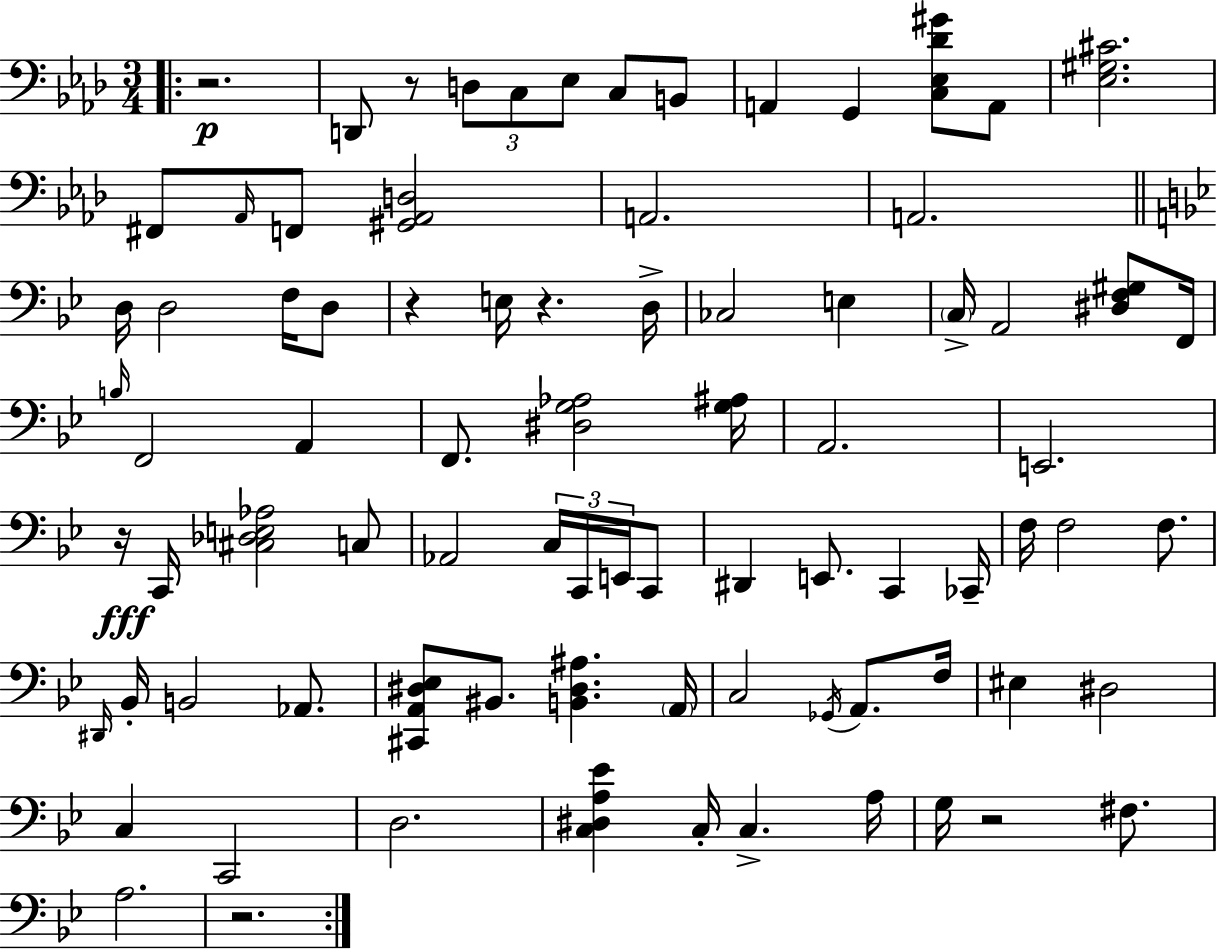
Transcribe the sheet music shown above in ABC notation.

X:1
T:
M:3/4
L:1/8
K:Fm clef=bass
|: !p!z6 | =D,, z (3=D, C, E, C, =B,, | =A,,2 G,,2 [C,E,D^G] =A,, | [E,^G,^C]6 |
^F,, {A,,/2} =F,, [^G,,A,,=D,]4 | =A,,6 | =A,,6 ||
K:Bb clef=bass
D,/2 D,4 F,/2 D, | z2 =E,/2 z3 !accent!D,/2 | _C,4 =E,2 | !accent!C,/2 A,,4 [^D,F,^G,] F,,/2 |
{=B,/2} F,,4 A,,2 | F,,3/2 [^D,G,_A,]4 [G,^A,]/2 | A,,6 | =E,,6 |
!fff!z/2 C,,/2 [^C,_D,=E,_A,]4 =C, | _A,,4 (3C,/2 C,,/2 =E,,/2 C,, | ^D,,2 =E,,3/2 C,,2 !tenuto!_C,,/2 | F,/2 F,4 F,3/2 |
{^D,,/2} .B,,/2 =B,,4 _A,,3/2 | [^C,,A,,^D,E,] ^B,,3/2 [=B,,^D,^A,]3 =A,,/2 | C,4 {/_G,,/2} A,,3/2 F,/2 | ^E,2 ^D,4 |
C,2 C,,4 | D,6 | [C,^D,A,E]2 .C,/2 !accent!C,3 A,/2 | G,/2 z4 ^F,3/2 |
A,6 | z6 :|